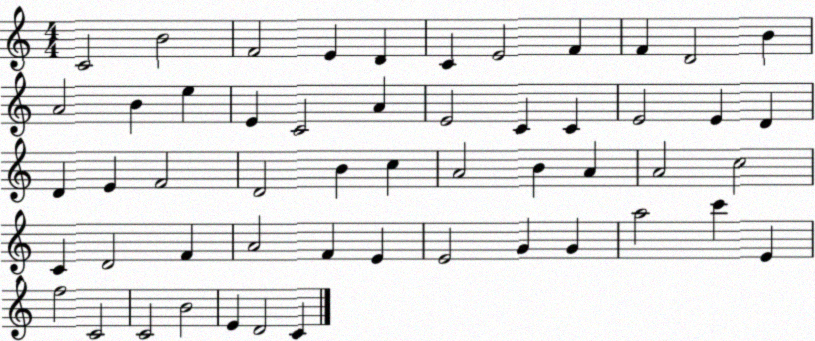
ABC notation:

X:1
T:
M:4/4
L:1/8
K:C
C4 B4 | F4 E2 D2 | C2 E4 F2 | F2 D4 B2 |
A4 B2 e2 | E2 C4 A2 | E4 C2 C2 | E4 E2 D2 |
D2 E2 F4 | D4 B2 c2 | A4 B2 A2 | A4 c4 |
C2 D4 F2 | A4 F2 E2 | E4 G2 G2 | a4 c'2 E2 |
f4 C4 | C4 B4 | E2 D4 C2 |]